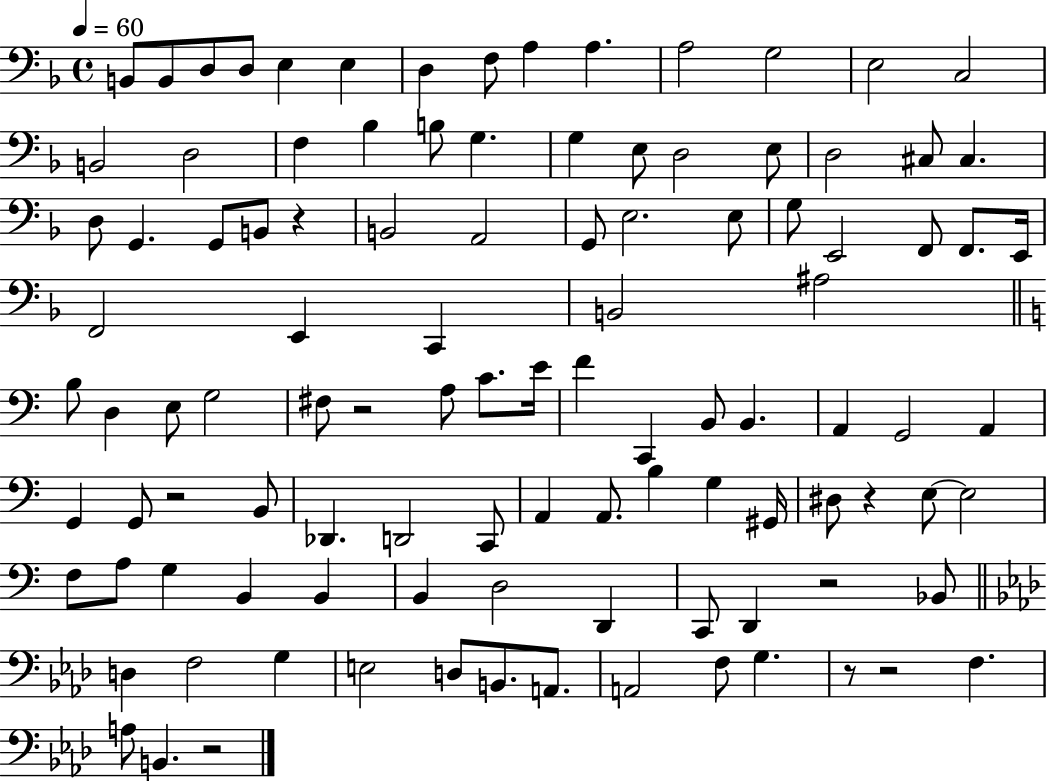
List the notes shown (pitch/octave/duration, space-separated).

B2/e B2/e D3/e D3/e E3/q E3/q D3/q F3/e A3/q A3/q. A3/h G3/h E3/h C3/h B2/h D3/h F3/q Bb3/q B3/e G3/q. G3/q E3/e D3/h E3/e D3/h C#3/e C#3/q. D3/e G2/q. G2/e B2/e R/q B2/h A2/h G2/e E3/h. E3/e G3/e E2/h F2/e F2/e. E2/s F2/h E2/q C2/q B2/h A#3/h B3/e D3/q E3/e G3/h F#3/e R/h A3/e C4/e. E4/s F4/q C2/q B2/e B2/q. A2/q G2/h A2/q G2/q G2/e R/h B2/e Db2/q. D2/h C2/e A2/q A2/e. B3/q G3/q G#2/s D#3/e R/q E3/e E3/h F3/e A3/e G3/q B2/q B2/q B2/q D3/h D2/q C2/e D2/q R/h Bb2/e D3/q F3/h G3/q E3/h D3/e B2/e. A2/e. A2/h F3/e G3/q. R/e R/h F3/q. A3/e B2/q. R/h